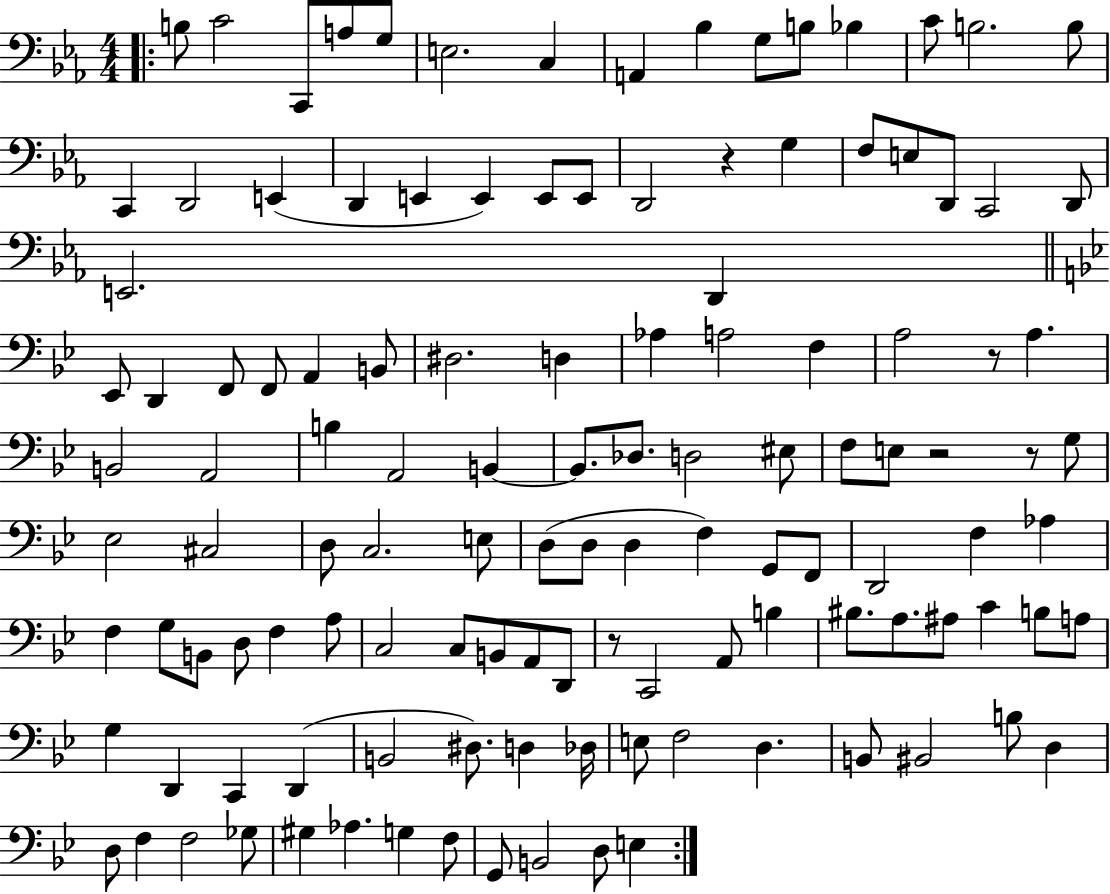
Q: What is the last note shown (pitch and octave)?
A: E3